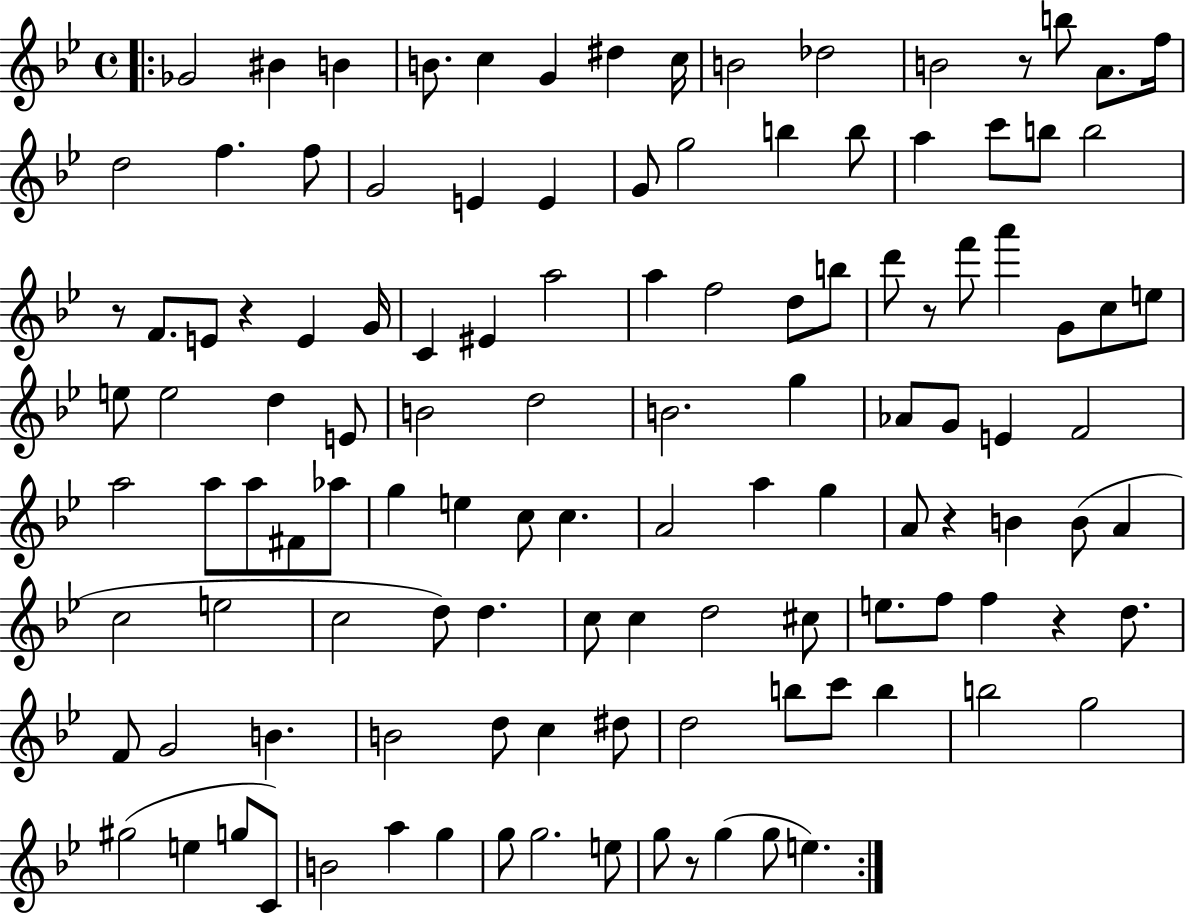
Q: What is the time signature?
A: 4/4